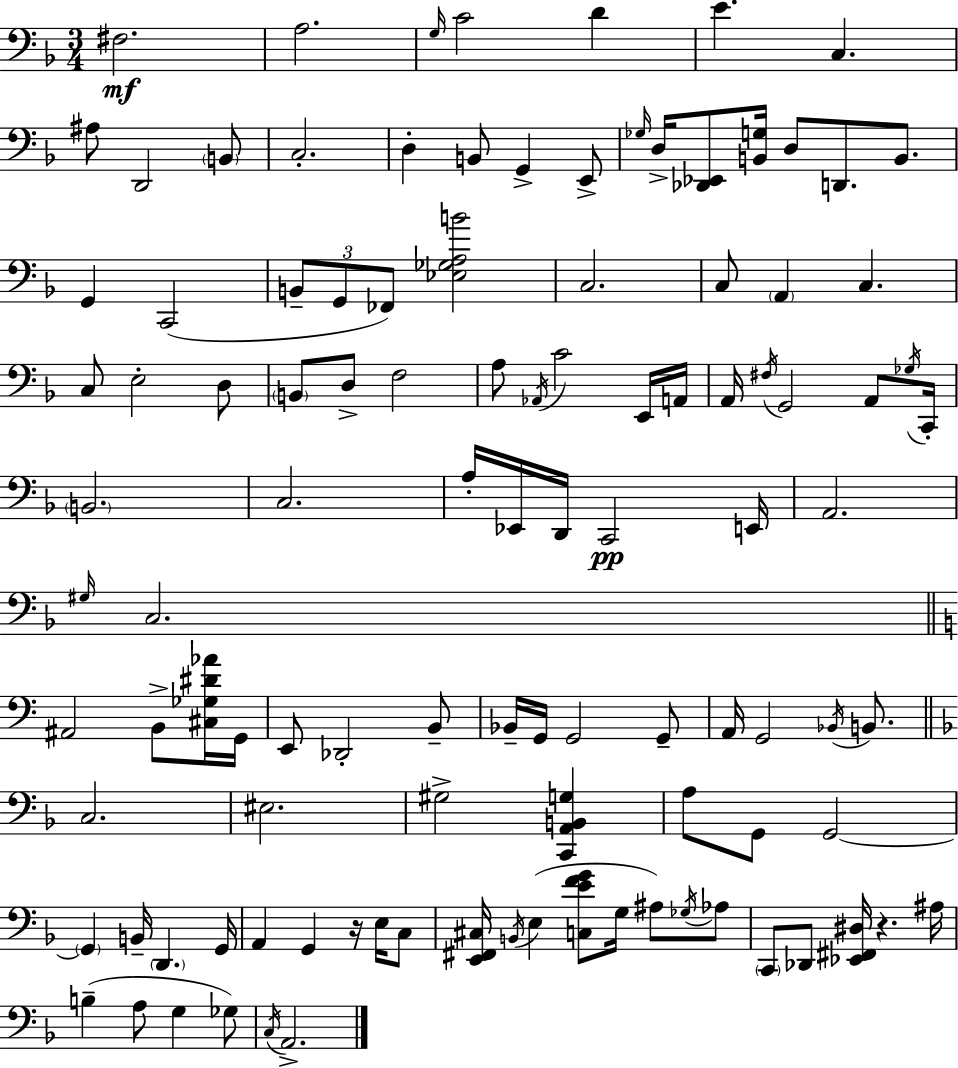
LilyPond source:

{
  \clef bass
  \numericTimeSignature
  \time 3/4
  \key d \minor
  fis2.\mf | a2. | \grace { g16 } c'2 d'4 | e'4. c4. | \break ais8 d,2 \parenthesize b,8 | c2.-. | d4-. b,8 g,4-> e,8-> | \grace { ges16 } d16-> <des, ees,>8 <b, g>16 d8 d,8. b,8. | \break g,4 c,2( | \tuplet 3/2 { b,8-- g,8 fes,8) } <ees ges a b'>2 | c2. | c8 \parenthesize a,4 c4. | \break c8 e2-. d8 | \parenthesize b,8 d8-> f2 | a8 \acciaccatura { aes,16 } c'2 e,16 a,16 | a,16 \acciaccatura { fis16 } g,2 a,8 \acciaccatura { ges16 } c,16-. | \break \parenthesize b,2. | c2. | a16-. ees,16 d,16 c,2\pp e,16 | a,2. | \break \grace { gis16 } c2. | \bar "||" \break \key a \minor ais,2 b,8-> <cis ges dis' aes'>16 g,16 | e,8 des,2-. b,8-- | bes,16-- g,16 g,2 g,8-- | a,16 g,2 \acciaccatura { bes,16 } b,8. | \break \bar "||" \break \key d \minor c2. | eis2. | gis2-> <c, a, b, g>4 | a8 g,8 g,2~ | \break \parenthesize g,4 b,16-- \parenthesize d,4. g,16 | a,4 g,4 r16 e16 c8 | <e, fis, cis>16 \acciaccatura { b,16 } e4( <c e' f' g'>8 g16 ais8) \acciaccatura { ges16 } aes8 | \parenthesize c,8 des,8 <ees, fis, dis>16 r4. ais16 | \break b4--( a8 g4 ges8) | \acciaccatura { c16 } a,2.-> | \bar "|."
}